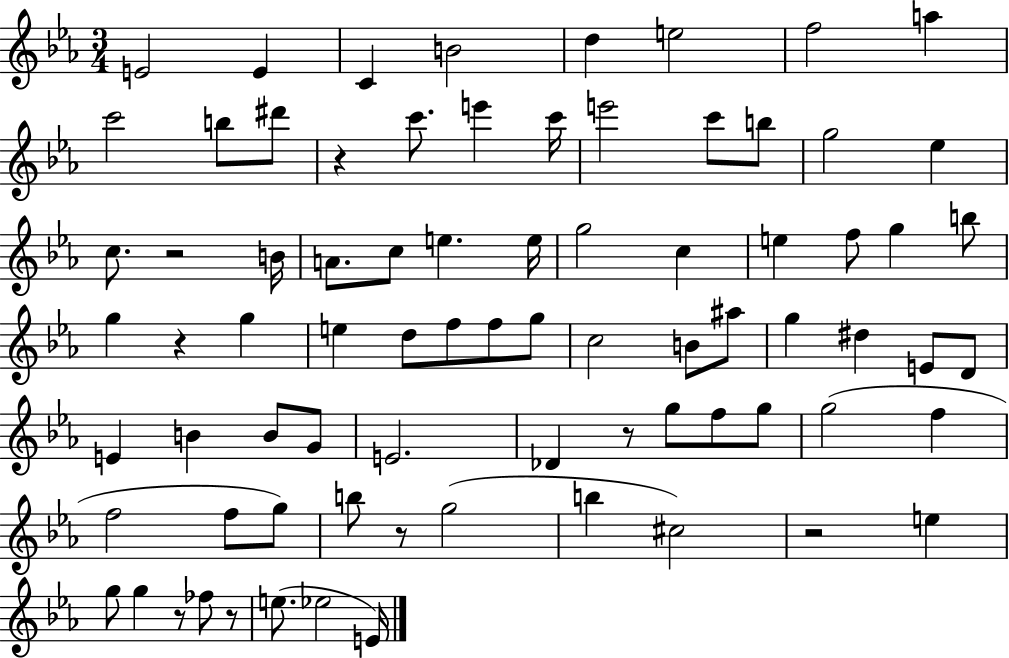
E4/h E4/q C4/q B4/h D5/q E5/h F5/h A5/q C6/h B5/e D#6/e R/q C6/e. E6/q C6/s E6/h C6/e B5/e G5/h Eb5/q C5/e. R/h B4/s A4/e. C5/e E5/q. E5/s G5/h C5/q E5/q F5/e G5/q B5/e G5/q R/q G5/q E5/q D5/e F5/e F5/e G5/e C5/h B4/e A#5/e G5/q D#5/q E4/e D4/e E4/q B4/q B4/e G4/e E4/h. Db4/q R/e G5/e F5/e G5/e G5/h F5/q F5/h F5/e G5/e B5/e R/e G5/h B5/q C#5/h R/h E5/q G5/e G5/q R/e Fb5/e R/e E5/e. Eb5/h E4/s